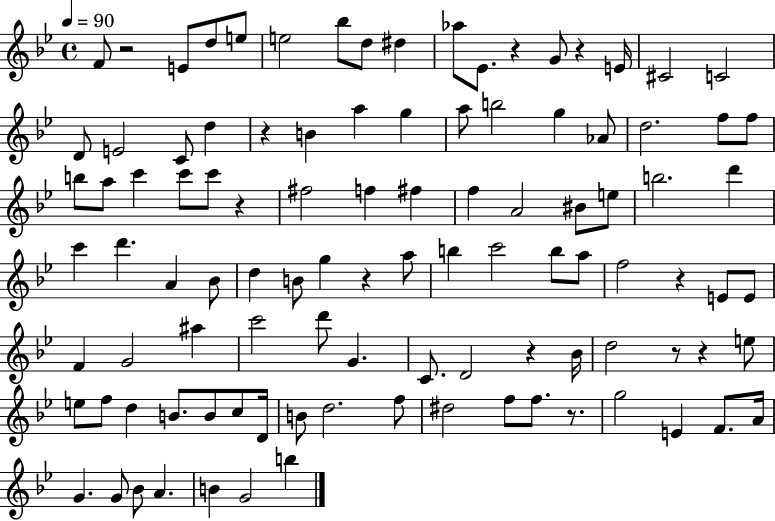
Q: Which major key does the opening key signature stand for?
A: Bb major